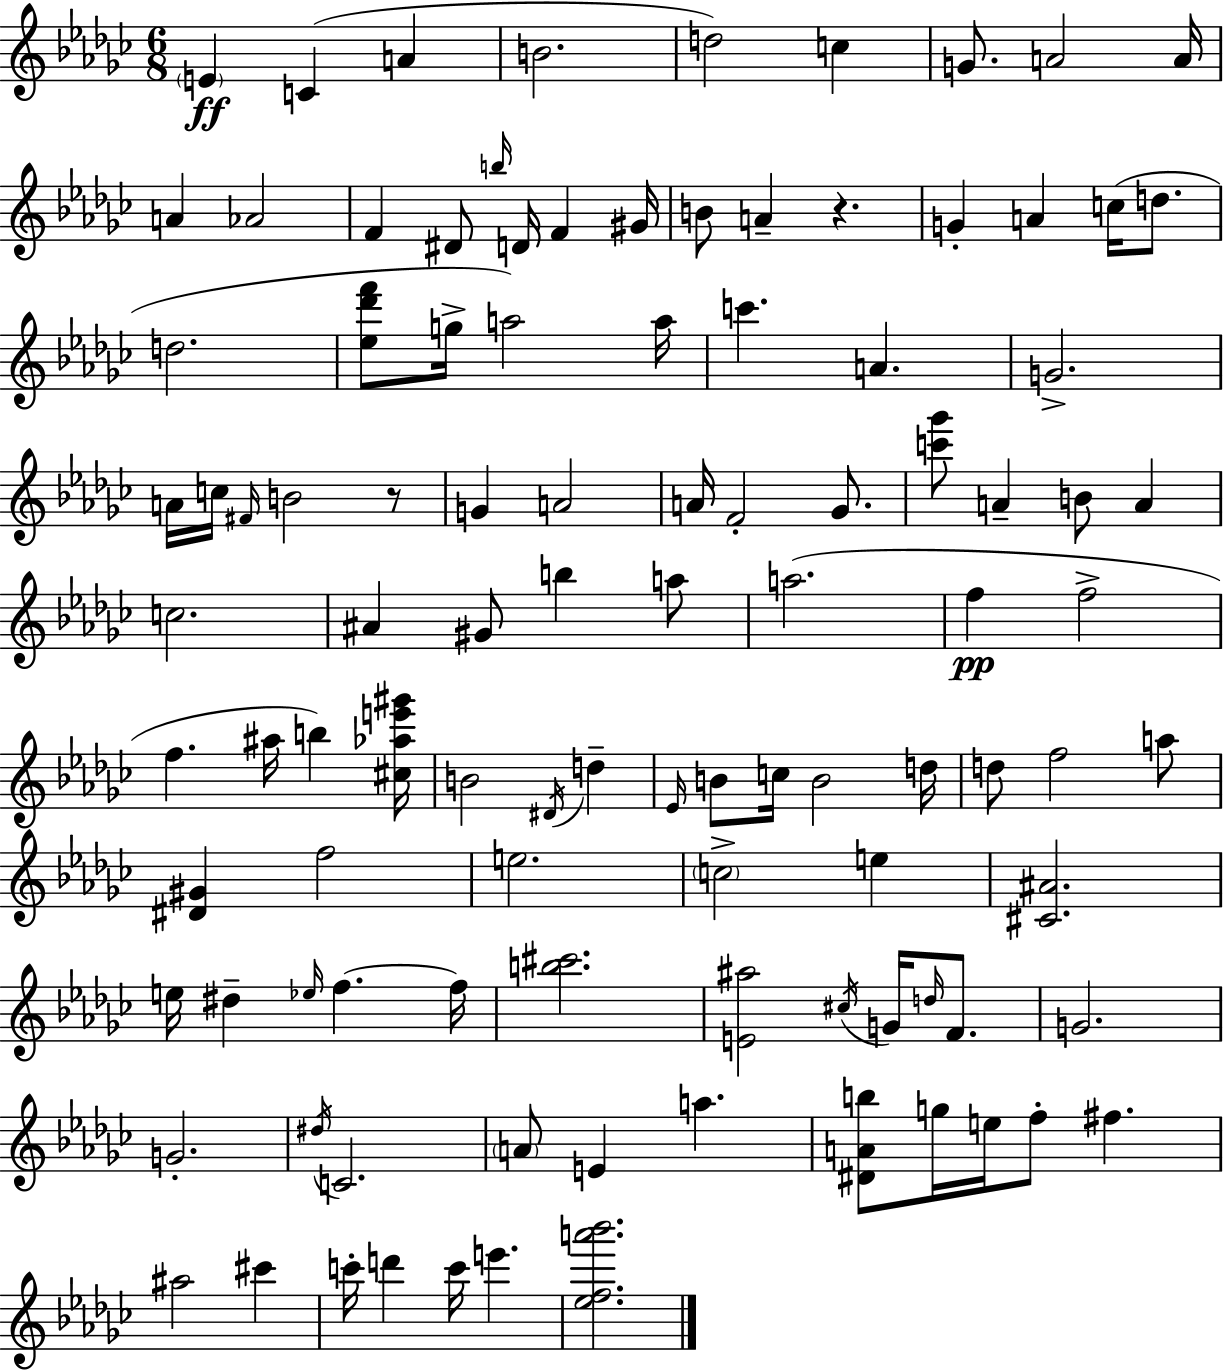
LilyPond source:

{
  \clef treble
  \numericTimeSignature
  \time 6/8
  \key ees \minor
  \parenthesize e'4\ff c'4( a'4 | b'2. | d''2) c''4 | g'8. a'2 a'16 | \break a'4 aes'2 | f'4 dis'8 \grace { b''16 } d'16 f'4 gis'16 | b'8 a'4-- r4. | g'4-. a'4 c''16( d''8. | \break d''2. | <ees'' des''' f'''>8 g''16-> a''2) a''16 | c'''4. a'4. | g'2.-> | \break a'16 c''16 \grace { fis'16 } b'2 r8 | g'4 a'2 | a'16 f'2-. ges'8. | <c''' ges'''>8 a'4-- b'8 a'4 | \break c''2. | ais'4 gis'8 b''4 a''8 | a''2.( | f''4\pp f''2-> | \break f''4. ais''16 b''4) <cis'' aes'' e''' gis'''>16 | b'2 \acciaccatura { dis'16 } d''4-- | \grace { ees'16 } b'8 c''16 b'2 d''16 | d''8 f''2 a''8 | \break <dis' gis'>4 f''2 | e''2. | \parenthesize c''2-> e''4 | <cis' ais'>2. | \break e''16 dis''4-- \grace { ees''16 } f''4.~ f''16 | <b'' cis'''>2. | <e' ais''>2 \acciaccatura { cis''16 } g'16 \grace { d''16 } f'8. | g'2. | \break g'2.-. | \acciaccatura { dis''16 } c'2. | \parenthesize a'8 e'4 a''4. | <dis' a' b''>8 g''16 e''16 f''8-. fis''4. | \break ais''2 cis'''4 | c'''16-. d'''4 c'''16 e'''4. | <ees'' f'' a''' bes'''>2. | \bar "|."
}